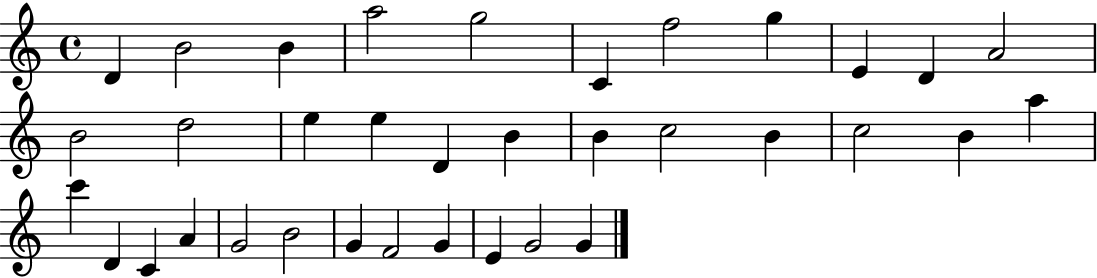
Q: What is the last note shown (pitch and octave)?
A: G4